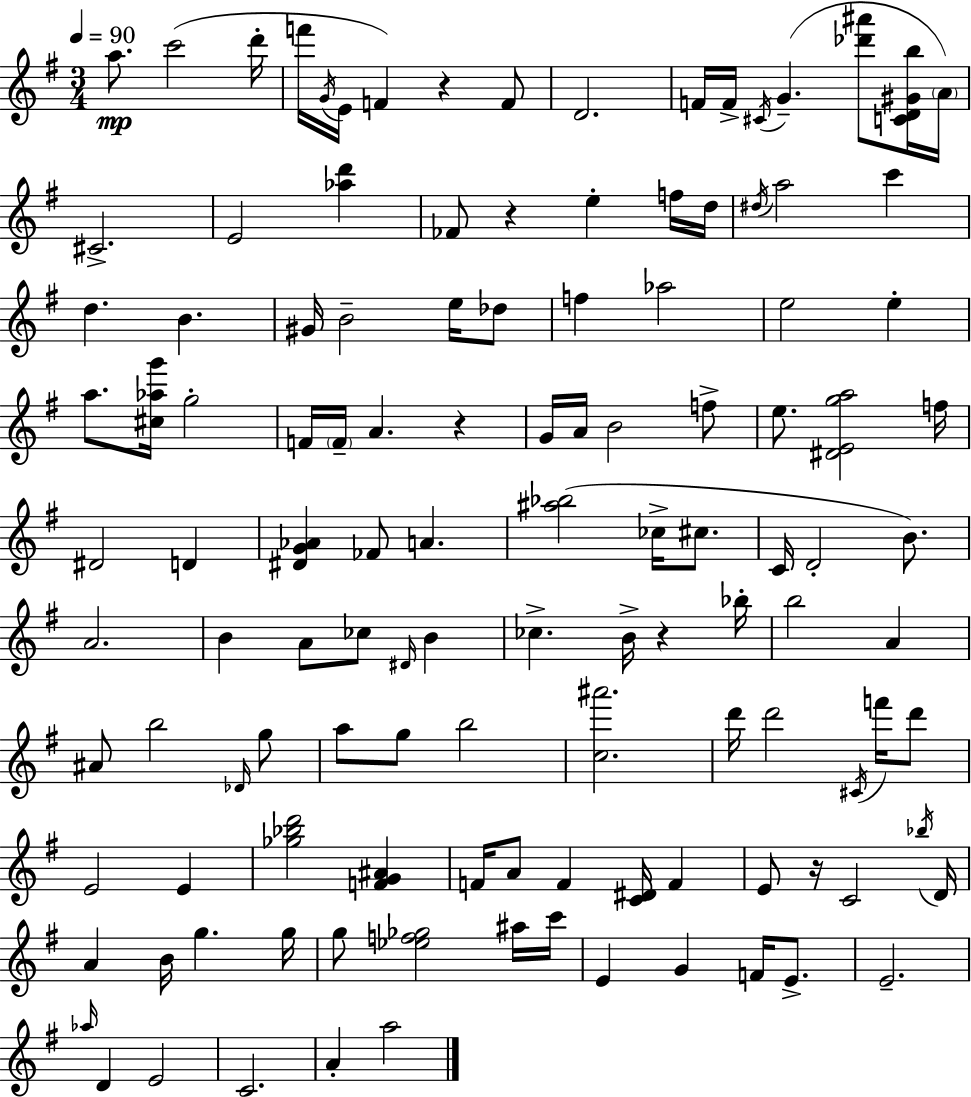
X:1
T:
M:3/4
L:1/8
Q:1/4=90
K:Em
!mp!a3/2 (c'4 .d'/2 | =f'/2 {/G/2} E/2 =F2) z2 =F | D6 | =F/2 !accent!=F/2 {/^C/2} (!tenuto!G3 [_d'^a'] [=C=D^Gb]/2 =A/2) |
!accent!^C6 | E4 [_ad']2 | _F z2 .e2 =f/2 d/2 | {/^d/2} a4 c'2 |
d3 B3 | ^G/2 !tenuto!B4 e/2 _d | =f2 _a4 | e4 .e2 |
a3/2 [^c_ag']/2 .g4 | =F/2 !tenuto!=F/2 A3 z2 | G/2 A/2 B4 !accent!=f | e3/2 [^DEga]4 =f/2 |
^D4 =D2 | [^DG_A]2 _F =A3 | ([^a_b]4 !accent!_c/2 ^c3/2 | C/2 .D4 B3/2) |
A6 | B2 A _c {^D/2} B2 | !accent!_c3 !accent!B/2 z2 ._b/2 | b4 A2 |
^A b4 {_D/2} g | a g b4 | [c^a']6 | d'/2 d'4 {/^C/2} =f'/2 d' |
E4 E2 | [_g_bd']4 [=F=G^A]2 | =F/2 A =F2 [C^D]/2 =F2 | E z/2 C4 {/_b/2} D/2 |
A2 B/2 g3 g/2 | g [_e=f_g]4 ^a/2 c'/2 | E2 G2 =F/2 !accent!E3/2 | !tenuto!E6 |
{_a/2} D2 E4 | C6 | .A2 a4 |]